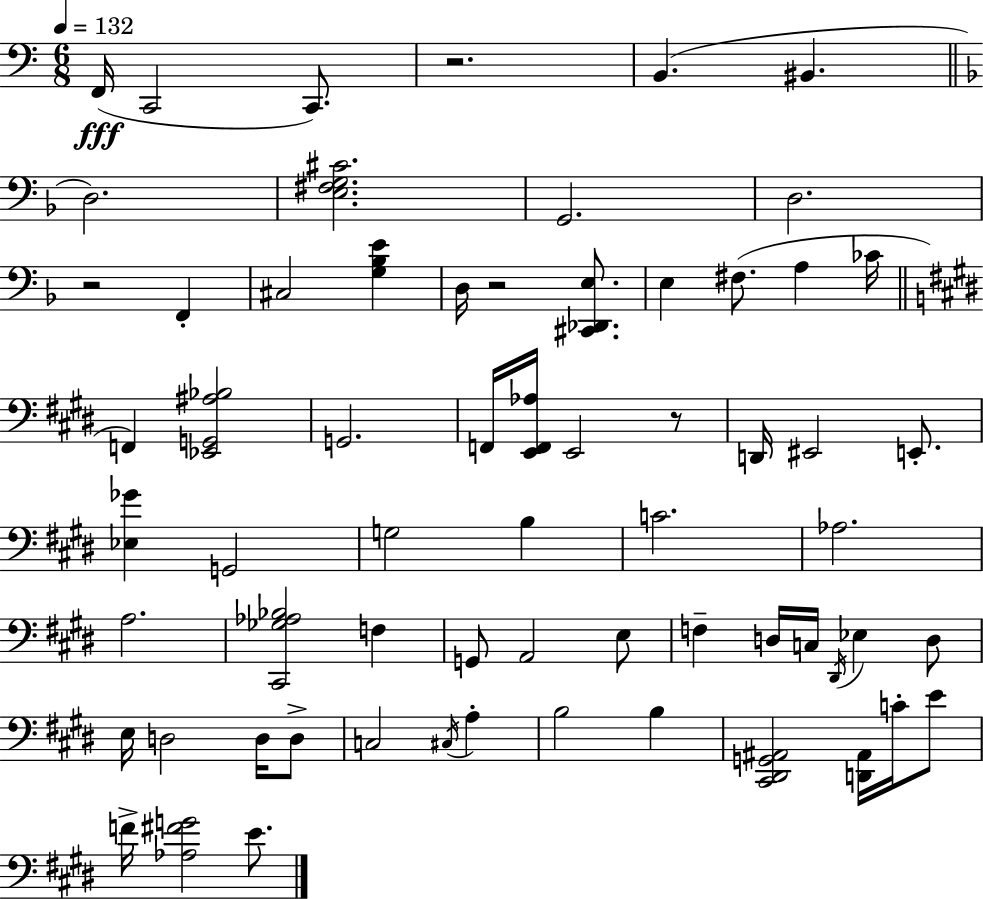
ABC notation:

X:1
T:
M:6/8
L:1/8
Q:1/4=132
K:Am clef=bass
(!fff!F,,/2 C,,4 C,,3/2) | z6 | (B,,3 ^B,,3 ||
K:F clef=bass
D,6) | [E,^F,G,^C]6 | G,,6 | D,6 |
z4 .F,,2 | ^C,4 [G,B,E]2 | D,/2 z4 [^C,,_D,,E,]3/2 | E,2 (^F,3/2 A,2 _C/2 ||
K:E clef=bass
=F,,2) [_E,,=G,,^A,_B,]4 | =G,,6 | =F,,/2 [E,,=F,,_A,]/2 E,,4 z | =D,,/2 ^E,,4 .=E,,3/2 |
[_E,_G]2 =G,,4 | =G,4 B,2 | =C6 | _A,6 |
A,6 | [C,,_G,_A,_B,]4 =F,2 | =G,, A,,4 E, | !tenuto!=F,2 =D,/2 =C,/2 {/^D,,/2} _E,2 =D, |
E,/2 =D,4 =D,/2 !accent!=D, | =C,4 {/^C,/2} .A,2 | B,4 B,2 | [C,,D,,=G,,^A,,]4 [=D,,^A,,]/2 .=C/2 E |
!accent!=F/2 [_A,^F=G]4 E3/2 |]